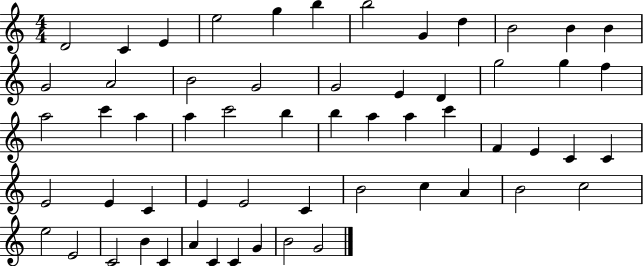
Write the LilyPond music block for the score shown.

{
  \clef treble
  \numericTimeSignature
  \time 4/4
  \key c \major
  d'2 c'4 e'4 | e''2 g''4 b''4 | b''2 g'4 d''4 | b'2 b'4 b'4 | \break g'2 a'2 | b'2 g'2 | g'2 e'4 d'4 | g''2 g''4 f''4 | \break a''2 c'''4 a''4 | a''4 c'''2 b''4 | b''4 a''4 a''4 c'''4 | f'4 e'4 c'4 c'4 | \break e'2 e'4 c'4 | e'4 e'2 c'4 | b'2 c''4 a'4 | b'2 c''2 | \break e''2 e'2 | c'2 b'4 c'4 | a'4 c'4 c'4 g'4 | b'2 g'2 | \break \bar "|."
}